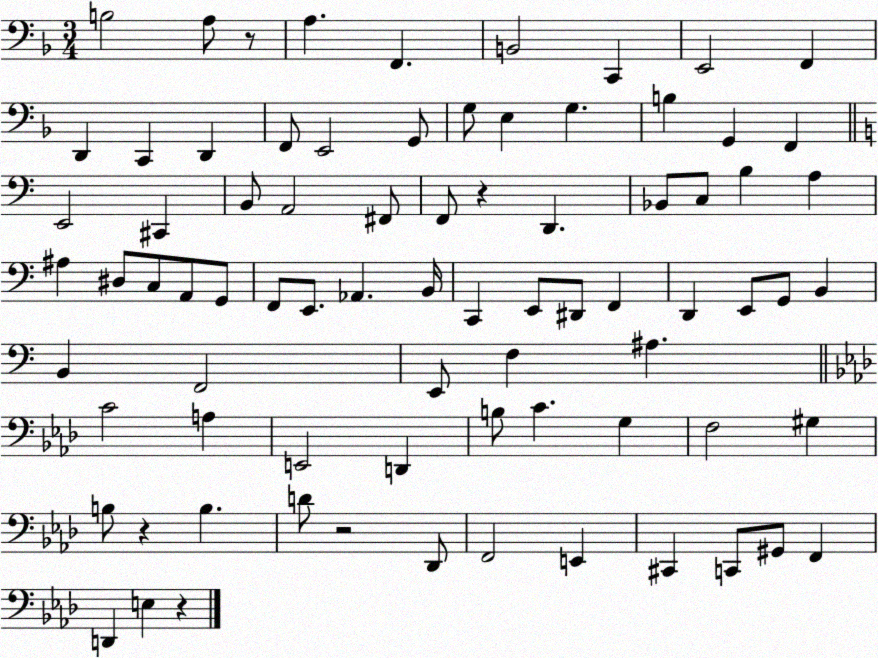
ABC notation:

X:1
T:
M:3/4
L:1/8
K:F clef=bass
=B,4 A, z | A,3 F,,3 | =B,,4 C,,2 | E,,4 F,,2 |
D,,2 C,,2 D,,2 | F,, E,,4 G,, | G, E,2 G,3 | =B,2 G,,2 F,,2 ||
K:C clef=bass
E,,4 ^C,,2 | B,, A,,4 ^F,, | F,, z2 D,,3 | _B,, C, =B,2 A,2 |
^A,2 ^D, C, =A,, G,, | F,, E,,3/2 _A,,3 B,,/2 | C,,2 E,, ^D,, F,,2 | D,,2 E,, G,, B,,2 |
B,,2 F,,4 | E,, F,2 ^A,3 ||
K:Ab clef=bass
C4 =A,2 | =E,,4 =D,,2 | =B, C3 G,2 | F,4 ^G,2 |
=B, z2 =B,3 | =D z4 _D,, | F,,4 =E,,2 | ^C,,2 =C,, ^G,, F,,2 |
=D,,2 =E,2 z2 |]